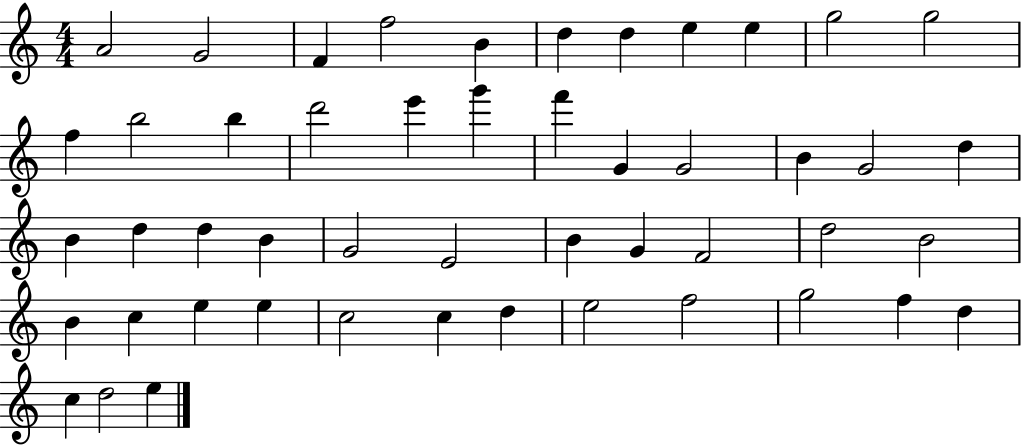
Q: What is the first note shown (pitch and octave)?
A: A4